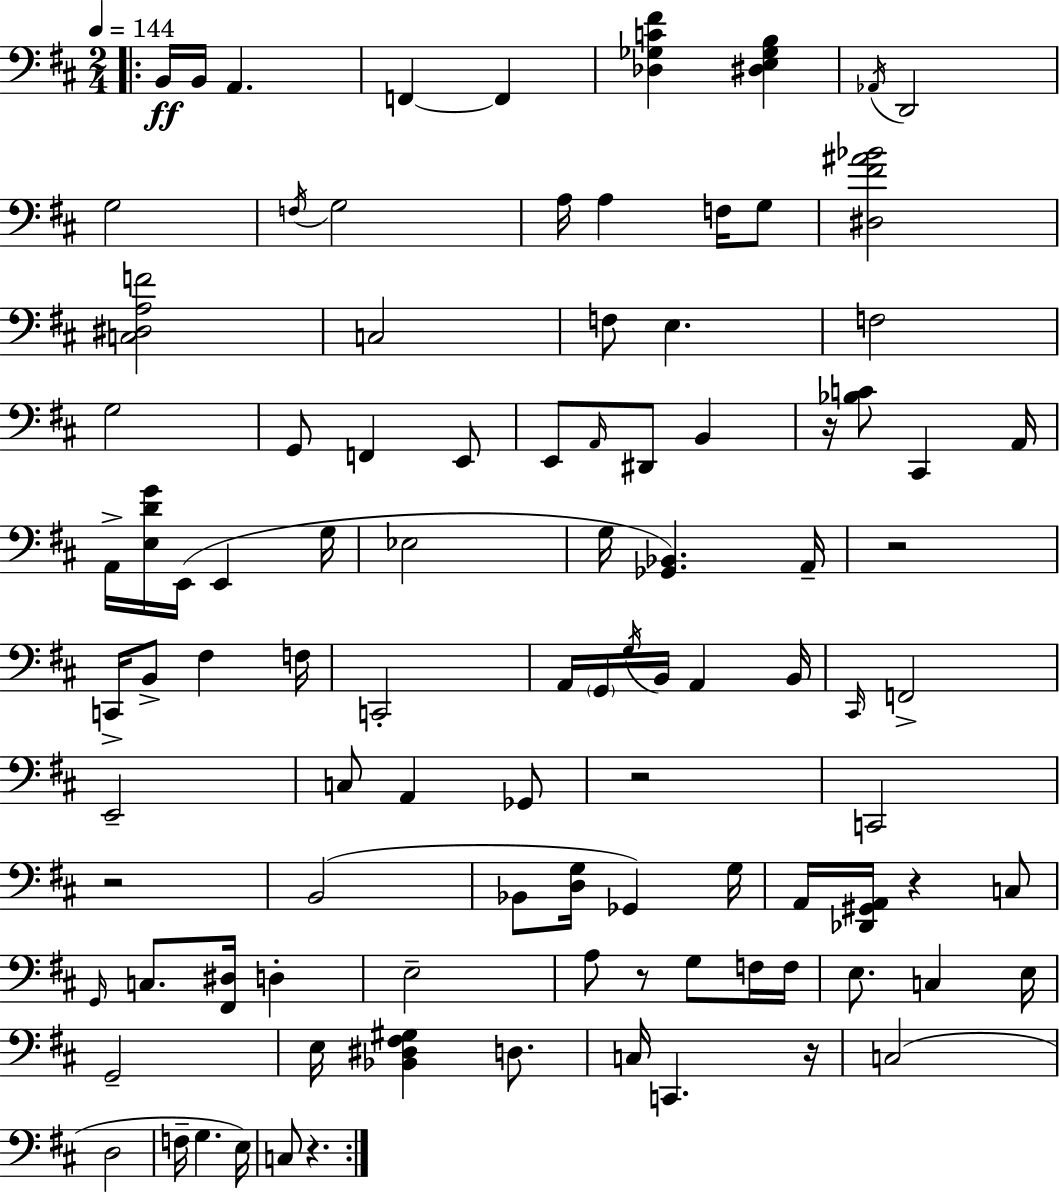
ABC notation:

X:1
T:
M:2/4
L:1/8
Q:1/4=144
K:D clef=bass
|: !ff!B,,/2 B,,/2 A,,3 | =F,,2- =F,,2 | [_D,_G,=CF]2 [^D,E,_G,B,]2 | {/_A,,/2} D,,4 |
G,4 | {/=F,/2} G,4 | A,/2 A,2 =F,/2 G, | [^D,F^A_B]4 |
[=C,^D,A,=F]4 | =C,4 | =F, E,3 | =F,4 |
G,4 | G,, =F,,2 E,, | E,, {A,,/2} ^D,, B,,2 | z/2 [_B,=C] ^C,,2 A,,/2 |
!accent!A,,/2 [E,DG]/2 (E,,/2 E,,2 G,/2 | _E,4 | G,/2 [_G,,_B,,]3) !tenuto!A,,/2 | z4 |
!accent!=C,,/2 !accent!B,, F,2 =F,/2 | .=C,,4 | A,,/2 G,,/2 {/G,/2} B,,/2 A,,2 B,,/2 | {C,,/2} !accent!=F,,4 |
!tenuto!E,,4 | =C, A,,2 _G,, | z4 | =C,,4 |
z4 | (B,,4 | _B,, [D,G,]/2 _G,,2) =G,/2 | A,,/2 [_D,,^G,,A,,]/2 z2 =C, |
{G,,/2} =C,3/2 [F,,^D,]/2 .=D,2 | !tenuto!E,4 | A, z G, =F,/2 =F,/2 | E,3/2 =C,2 E,/2 |
!tenuto!G,,4 | E,/2 [_B,,^D,F,^G,]2 =D,3/2 | =C,/2 =C,,3 z/2 | (=C,4 |
D,4 | !tenuto!=F,/2 G,3 E,/2) | =C, z3 :|